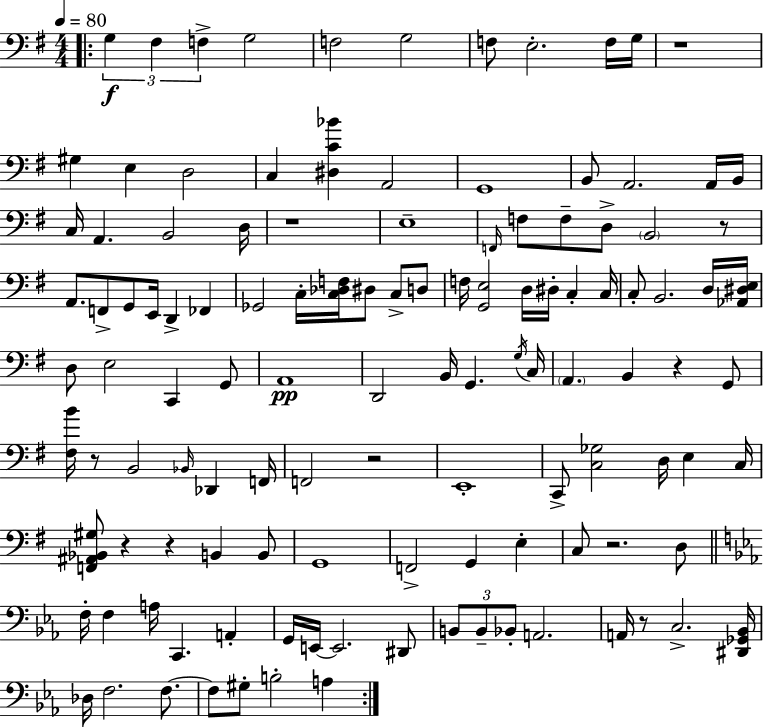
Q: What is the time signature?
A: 4/4